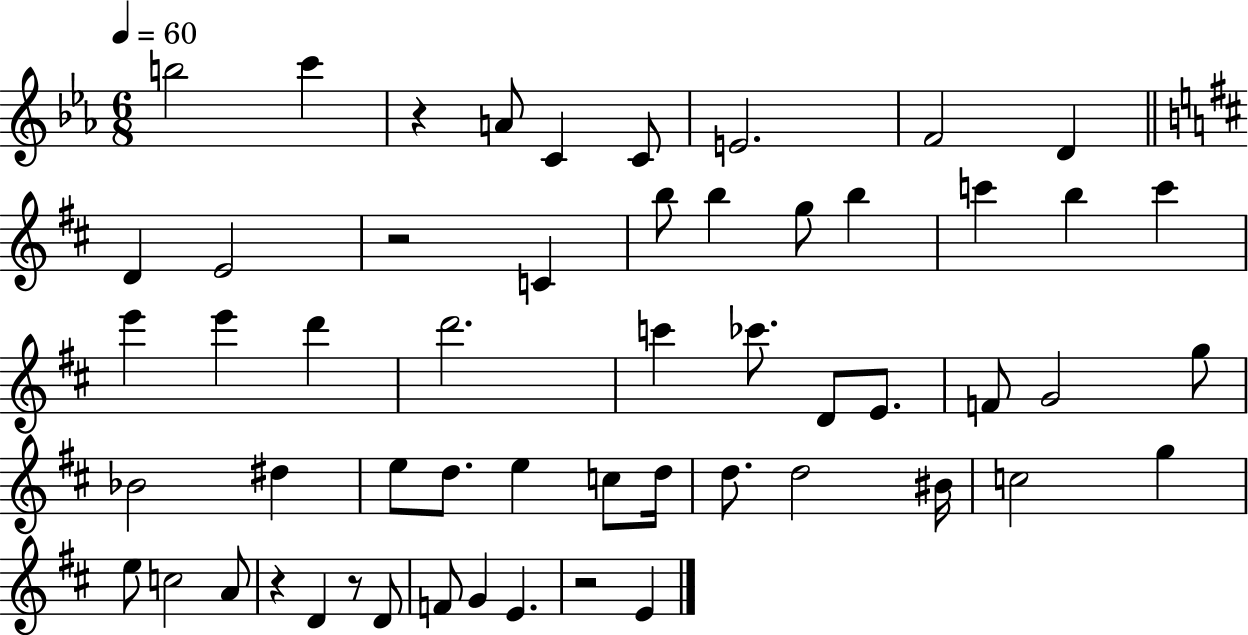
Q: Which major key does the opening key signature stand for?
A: Eb major